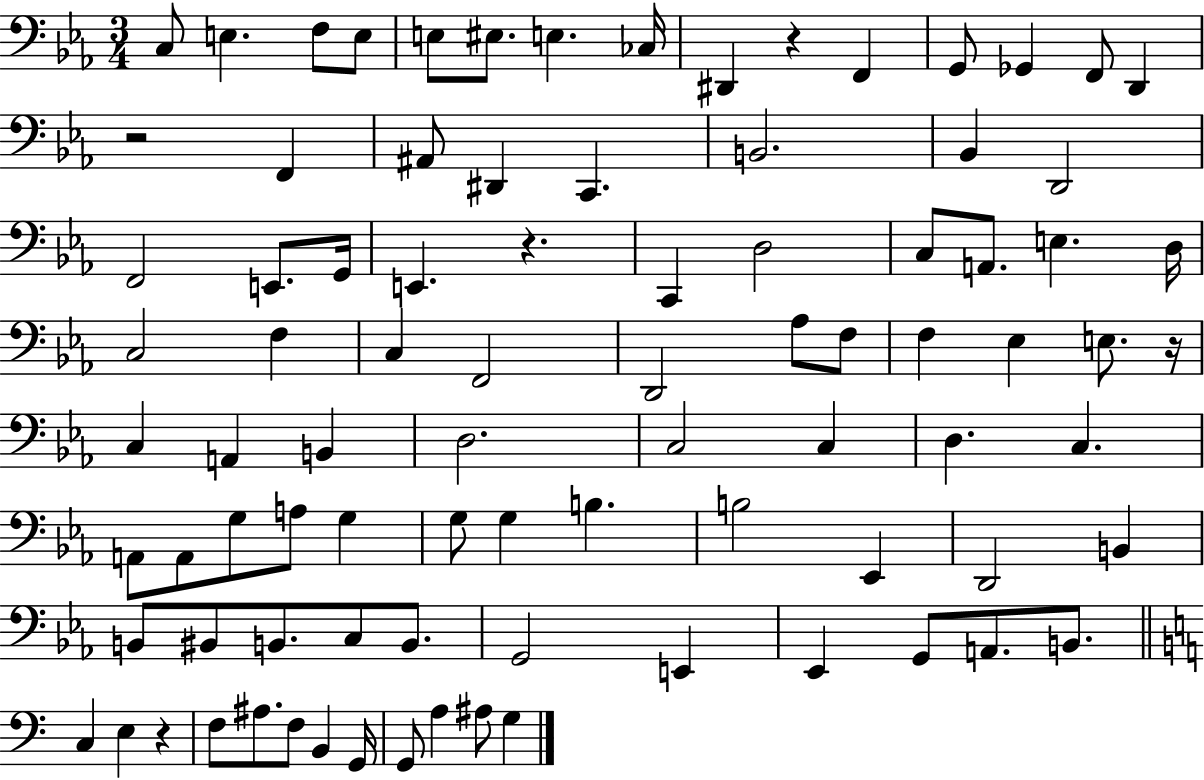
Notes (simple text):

C3/e E3/q. F3/e E3/e E3/e E#3/e. E3/q. Cb3/s D#2/q R/q F2/q G2/e Gb2/q F2/e D2/q R/h F2/q A#2/e D#2/q C2/q. B2/h. Bb2/q D2/h F2/h E2/e. G2/s E2/q. R/q. C2/q D3/h C3/e A2/e. E3/q. D3/s C3/h F3/q C3/q F2/h D2/h Ab3/e F3/e F3/q Eb3/q E3/e. R/s C3/q A2/q B2/q D3/h. C3/h C3/q D3/q. C3/q. A2/e A2/e G3/e A3/e G3/q G3/e G3/q B3/q. B3/h Eb2/q D2/h B2/q B2/e B#2/e B2/e. C3/e B2/e. G2/h E2/q Eb2/q G2/e A2/e. B2/e. C3/q E3/q R/q F3/e A#3/e. F3/e B2/q G2/s G2/e A3/q A#3/e G3/q